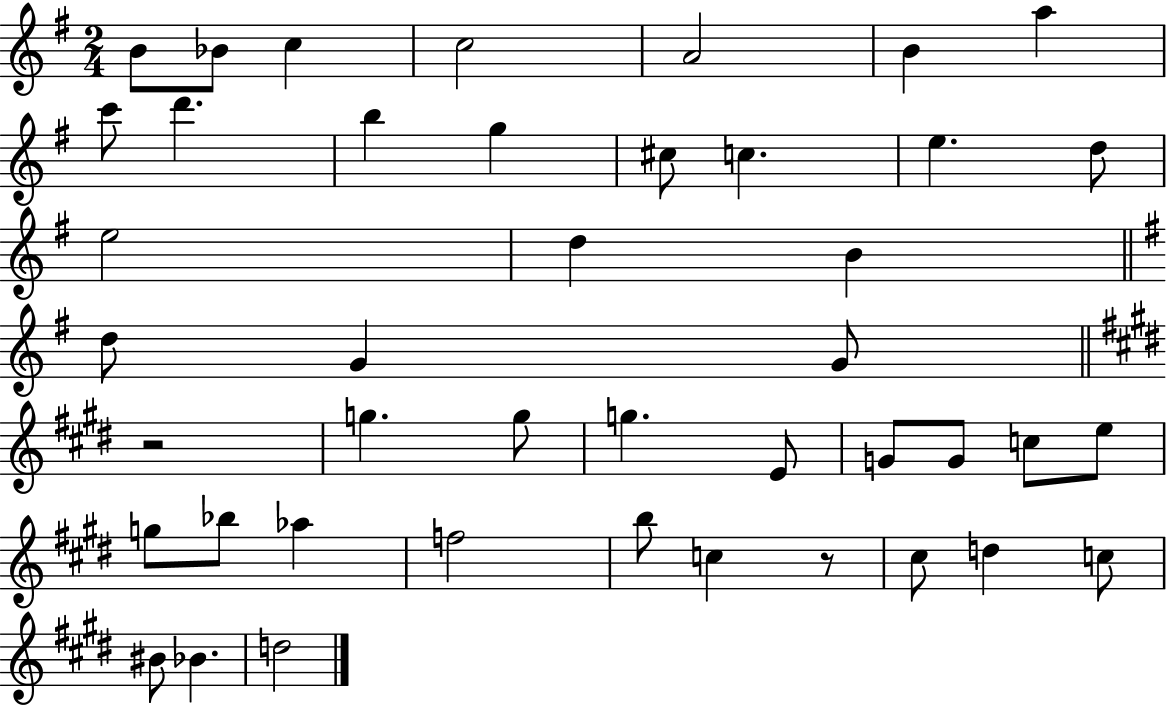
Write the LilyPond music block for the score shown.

{
  \clef treble
  \numericTimeSignature
  \time 2/4
  \key g \major
  b'8 bes'8 c''4 | c''2 | a'2 | b'4 a''4 | \break c'''8 d'''4. | b''4 g''4 | cis''8 c''4. | e''4. d''8 | \break e''2 | d''4 b'4 | \bar "||" \break \key e \minor d''8 g'4 g'8 | \bar "||" \break \key e \major r2 | g''4. g''8 | g''4. e'8 | g'8 g'8 c''8 e''8 | \break g''8 bes''8 aes''4 | f''2 | b''8 c''4 r8 | cis''8 d''4 c''8 | \break bis'8 bes'4. | d''2 | \bar "|."
}